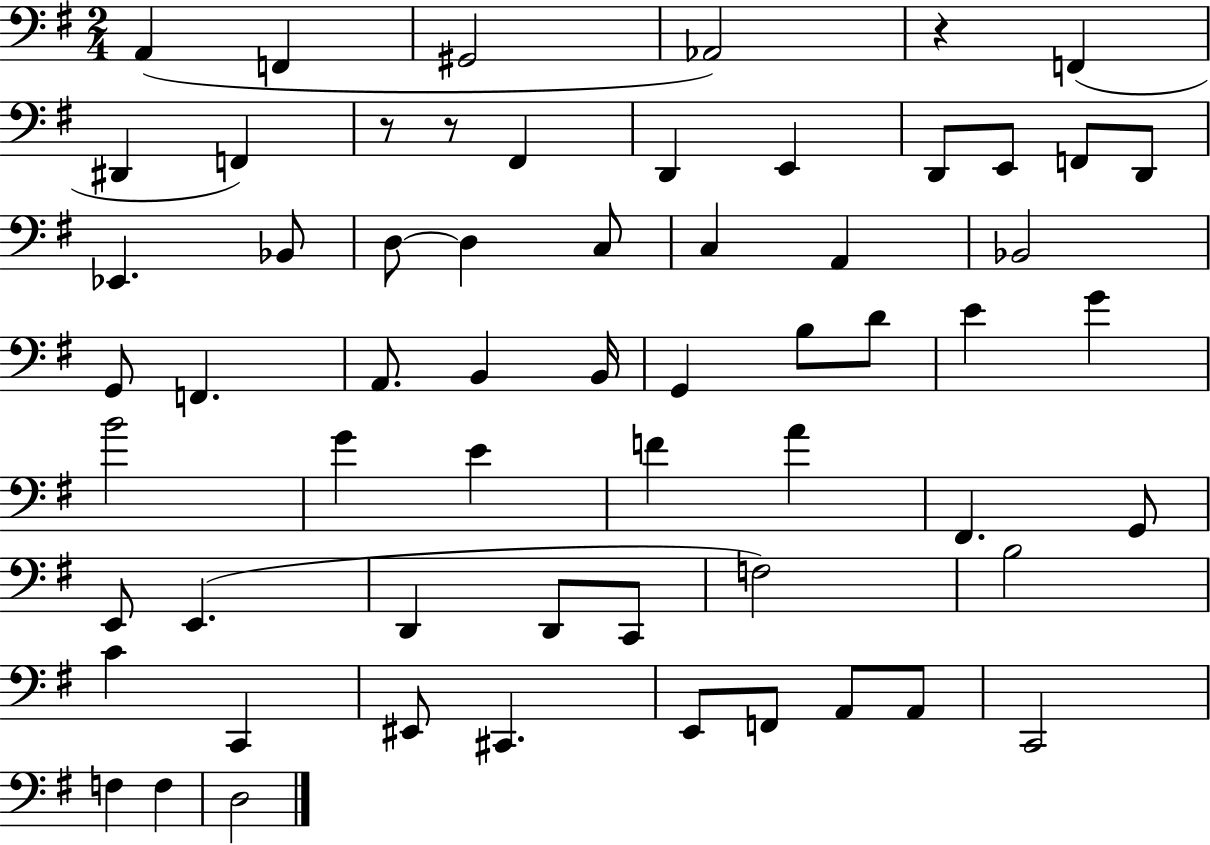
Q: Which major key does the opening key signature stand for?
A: G major